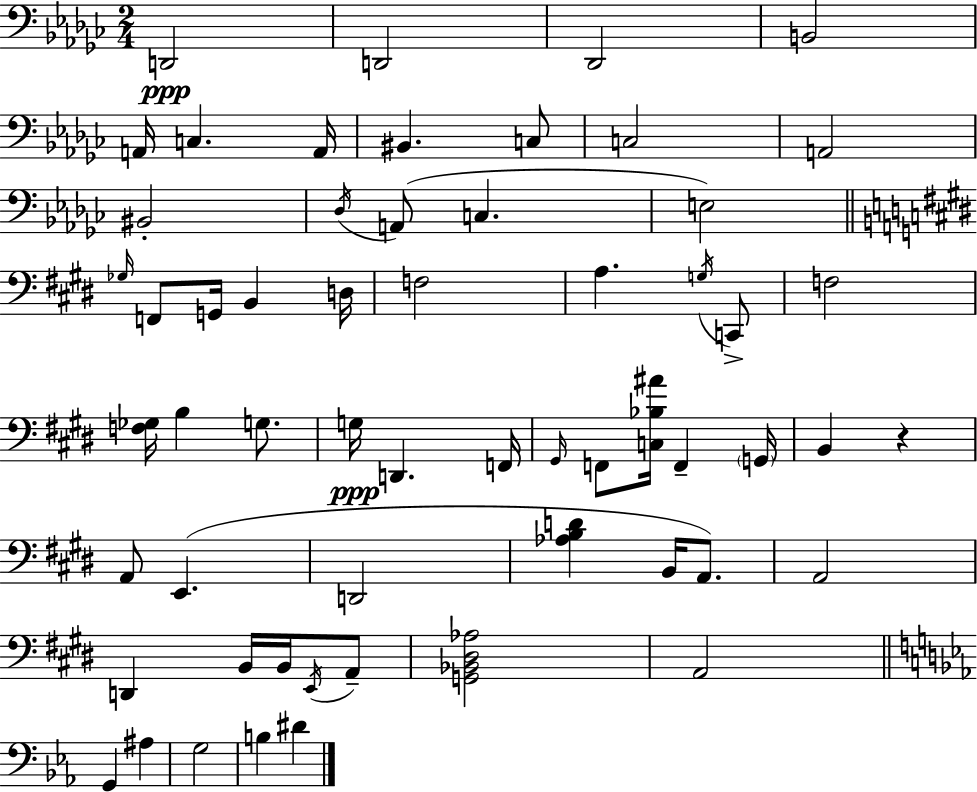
D2/h D2/h Db2/h B2/h A2/s C3/q. A2/s B#2/q. C3/e C3/h A2/h B#2/h {Db3/s} A2/e C3/q. E3/h {Gb3/s} F2/e G2/s B2/q D3/s F3/h A3/q. {G3/s} C2/e F3/h [F3,Gb3]/s B3/q G3/e. G3/s D2/q. F2/s {G#2/s} F2/e [C3,Bb3,A#4]/s F2/q G2/s B2/q R/q A2/e E2/q. D2/h [Ab3,B3,D4]/q B2/s A2/e. A2/h D2/q B2/s B2/s {E2/s} A2/e [G2,Bb2,D#3,Ab3]/h A2/h G2/q A#3/q G3/h B3/q D#4/q